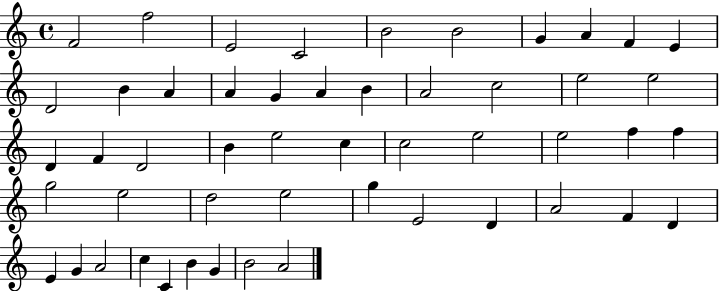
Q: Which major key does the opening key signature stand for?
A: C major